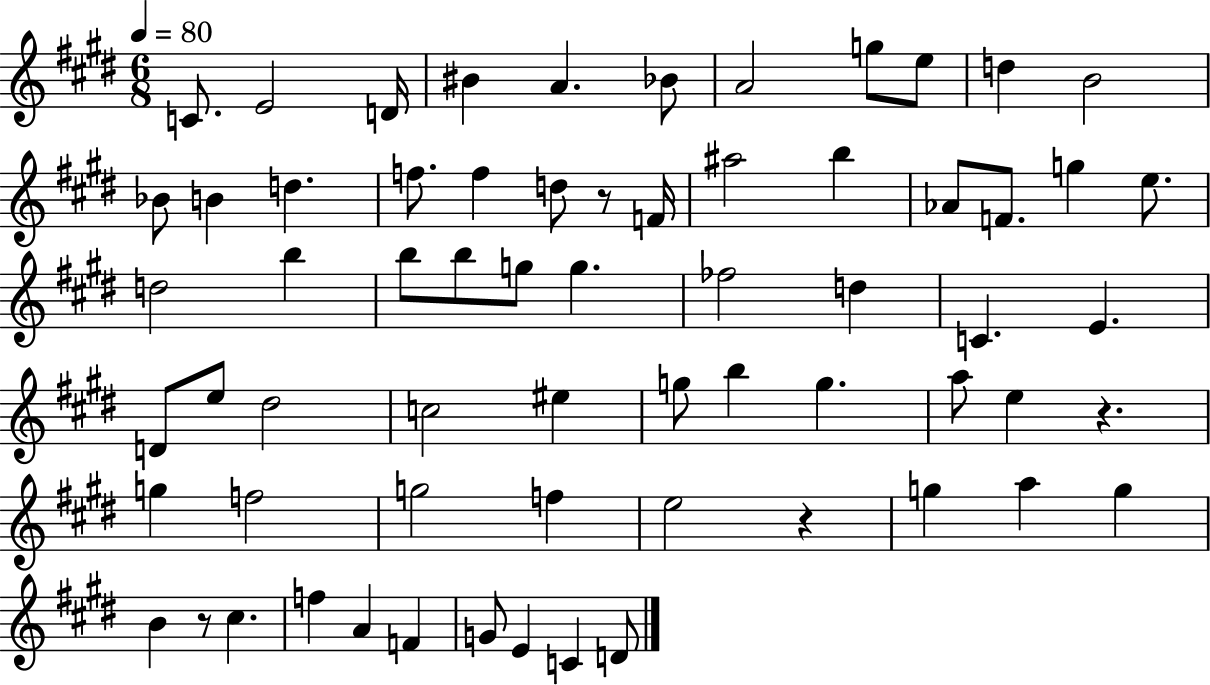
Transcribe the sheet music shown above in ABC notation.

X:1
T:
M:6/8
L:1/8
Q:1/4=80
K:E
=C3/2 E4 =D/2 | ^B2 A3 _B | A4 =g e | =d2 B4 |
_B =B2 =d3 | =f3/2 =f2 =d z =F/2 | ^a4 b2 | _A =F3/2 =g2 e3/2 |
=d4 b2 | b b =g =g3 | _f4 =d2 | =C3 E3 |
=D e ^d4 | =c4 ^e2 | =g b2 =g3 | a e2 z3 |
=g2 =f4 | =g4 =f2 | e4 z2 | =g2 a2 =g2 |
B2 z c3 | =f2 A2 =F2 | =G E2 =C2 =D |]